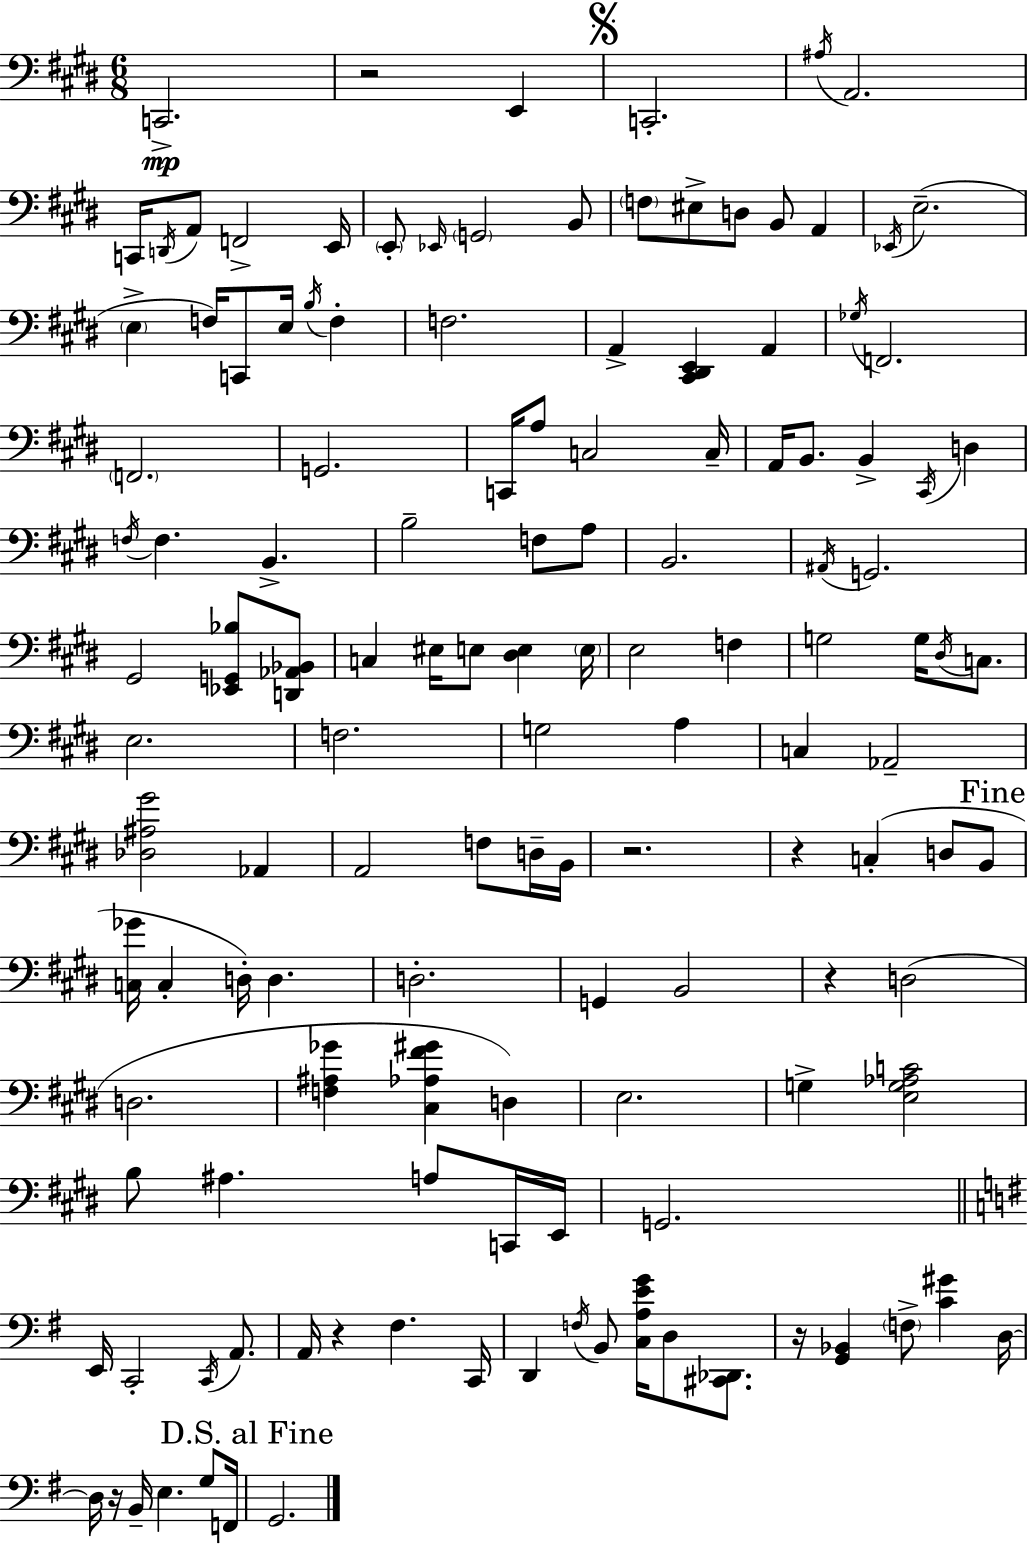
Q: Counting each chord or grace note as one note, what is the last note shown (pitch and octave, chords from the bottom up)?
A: G2